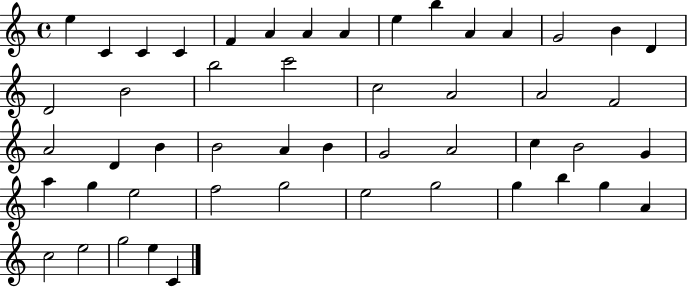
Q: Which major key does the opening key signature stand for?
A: C major